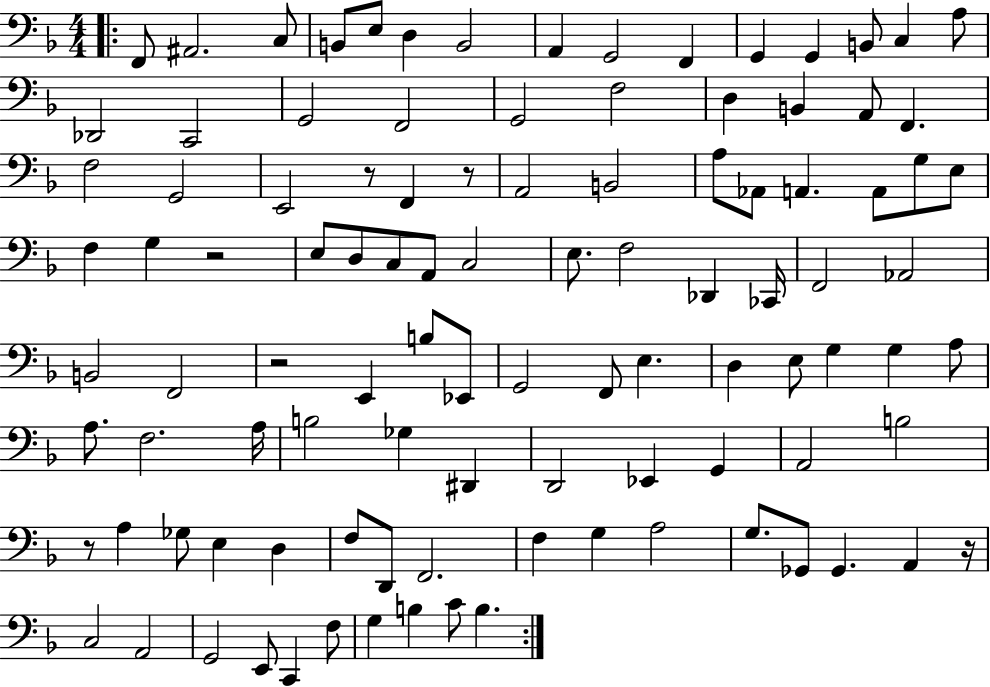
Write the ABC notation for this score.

X:1
T:
M:4/4
L:1/8
K:F clef=bass
|: F,, ^A,,6 C, | =B,, E, D,2 =B,,4 | A,,2 G,,4 F,,2 | G,,2 G,,2 =B,, C,2 A, |
_D,,4 C,,4 | G,,4 F,,4 | G,,4 F,4 | D,2 =B,,2 A,, F,,3 |
F,4 G,,4 | E,,4 z F,,2 z | A,,4 =B,,4 | A, _A,, =A,,3 =A,, G, E, |
F,2 G,2 z4 | E, D, C, A,, C,4 | E,3/2 F,4 _D,,2 _C,,/2 | F,,4 _A,,4 |
=B,,4 F,,4 | z4 E,,2 =B, _E,, | G,,4 F,, E,3 | D,2 E, G,2 G,2 A, |
A,3/2 F,6 A,/2 | =B,4 _G,2 ^D,,2 | D,,4 _E,,2 G,,2 | A,,4 =B,4 |
z A,2 _G, E,2 D,2 | F, D,, F,,6 | F,2 G,2 A,4 | G,3/2 _G,, _G,,3 A,,2 z/2 |
C,4 A,,4 | G,,4 E,, C,,2 F, | G,2 =B,2 C =B,3 :|